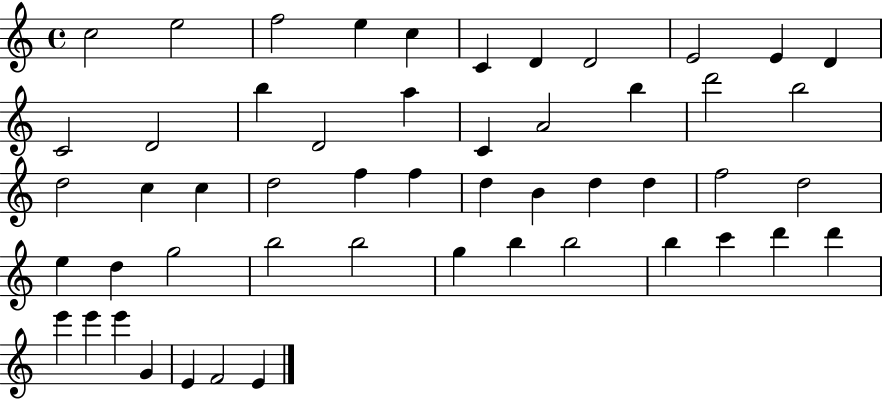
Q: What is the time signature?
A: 4/4